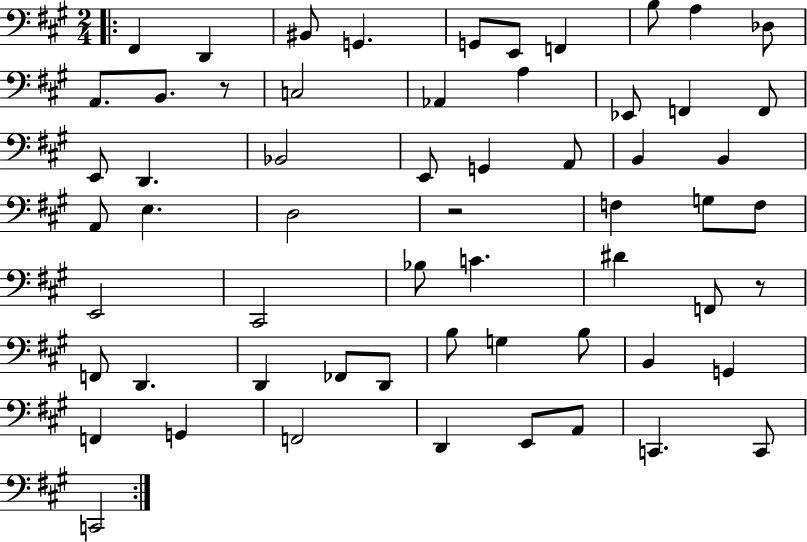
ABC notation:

X:1
T:
M:2/4
L:1/8
K:A clef=bass
|: F,,2 D,,2 | ^B,, =G,,3 | =G,, E,, =F,,2 | B, A,2 _D, |
A,,3/2 B,,3/2 z | =C,4 | _A,,2 =A,2 | _E,, =F,,2 =F,, |
E,, D,,3 | _B,,4 | E,, =G,,2 A,, | B,,2 B,,2 |
A,, E,3 | D,4 | z4 | =F,2 =G, =F, |
E,,4 | C,,4 | _B, =C3 | ^D2 =F,, z |
=F,, D,,3 | D,,2 _F,, D,, | B, =G,2 B, | B,,2 =G,,2 |
=F,,2 =G,,2 | =F,,4 | D,,2 E,, A,, | =C,,3 =C,, |
=C,,4 :|